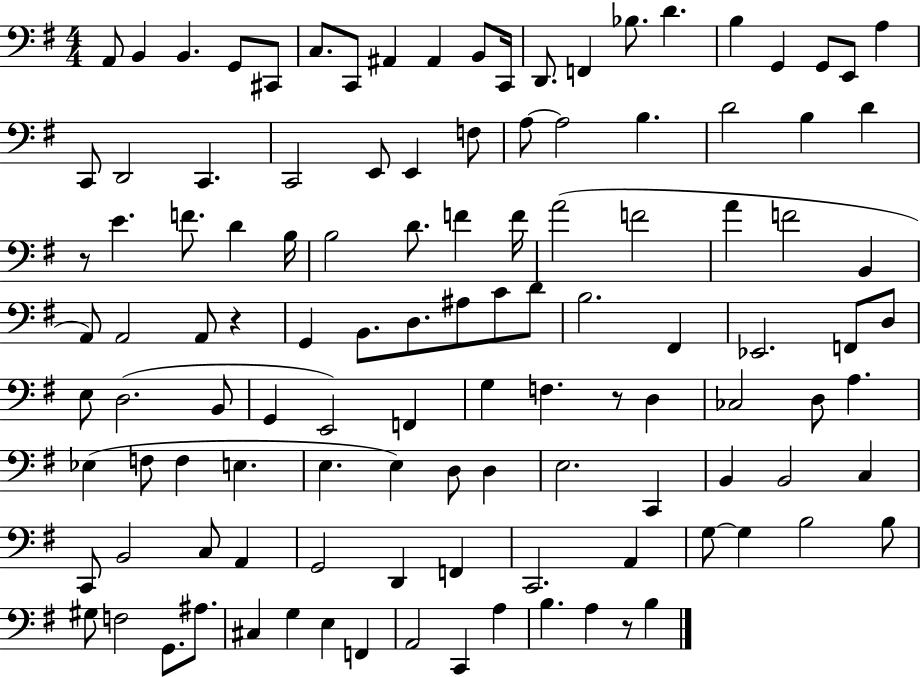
{
  \clef bass
  \numericTimeSignature
  \time 4/4
  \key g \major
  a,8 b,4 b,4. g,8 cis,8 | c8. c,8 ais,4 ais,4 b,8 c,16 | d,8. f,4 bes8. d'4. | b4 g,4 g,8 e,8 a4 | \break c,8 d,2 c,4. | c,2 e,8 e,4 f8 | a8~ a2 b4. | d'2 b4 d'4 | \break r8 e'4. f'8. d'4 b16 | b2 d'8. f'4 f'16 | a'2( f'2 | a'4 f'2 b,4 | \break a,8) a,2 a,8 r4 | g,4 b,8. d8. ais8 c'8 d'8 | b2. fis,4 | ees,2. f,8 d8 | \break e8 d2.( b,8 | g,4 e,2) f,4 | g4 f4. r8 d4 | ces2 d8 a4. | \break ees4( f8 f4 e4. | e4. e4) d8 d4 | e2. c,4 | b,4 b,2 c4 | \break c,8 b,2 c8 a,4 | g,2 d,4 f,4 | c,2. a,4 | g8~ g4 b2 b8 | \break gis8 f2 g,8. ais8. | cis4 g4 e4 f,4 | a,2 c,4 a4 | b4. a4 r8 b4 | \break \bar "|."
}